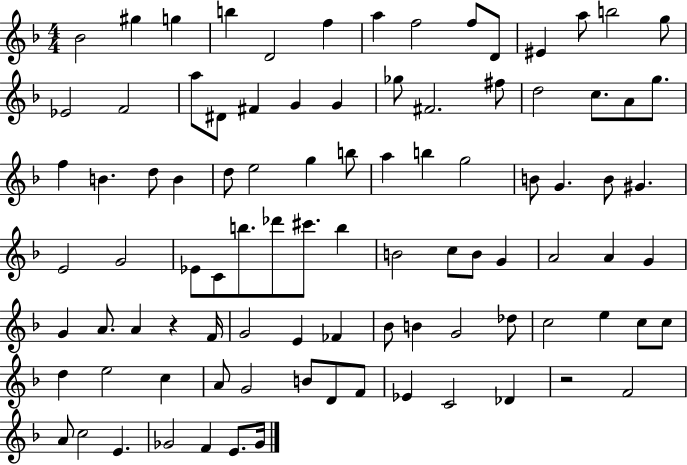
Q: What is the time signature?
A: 4/4